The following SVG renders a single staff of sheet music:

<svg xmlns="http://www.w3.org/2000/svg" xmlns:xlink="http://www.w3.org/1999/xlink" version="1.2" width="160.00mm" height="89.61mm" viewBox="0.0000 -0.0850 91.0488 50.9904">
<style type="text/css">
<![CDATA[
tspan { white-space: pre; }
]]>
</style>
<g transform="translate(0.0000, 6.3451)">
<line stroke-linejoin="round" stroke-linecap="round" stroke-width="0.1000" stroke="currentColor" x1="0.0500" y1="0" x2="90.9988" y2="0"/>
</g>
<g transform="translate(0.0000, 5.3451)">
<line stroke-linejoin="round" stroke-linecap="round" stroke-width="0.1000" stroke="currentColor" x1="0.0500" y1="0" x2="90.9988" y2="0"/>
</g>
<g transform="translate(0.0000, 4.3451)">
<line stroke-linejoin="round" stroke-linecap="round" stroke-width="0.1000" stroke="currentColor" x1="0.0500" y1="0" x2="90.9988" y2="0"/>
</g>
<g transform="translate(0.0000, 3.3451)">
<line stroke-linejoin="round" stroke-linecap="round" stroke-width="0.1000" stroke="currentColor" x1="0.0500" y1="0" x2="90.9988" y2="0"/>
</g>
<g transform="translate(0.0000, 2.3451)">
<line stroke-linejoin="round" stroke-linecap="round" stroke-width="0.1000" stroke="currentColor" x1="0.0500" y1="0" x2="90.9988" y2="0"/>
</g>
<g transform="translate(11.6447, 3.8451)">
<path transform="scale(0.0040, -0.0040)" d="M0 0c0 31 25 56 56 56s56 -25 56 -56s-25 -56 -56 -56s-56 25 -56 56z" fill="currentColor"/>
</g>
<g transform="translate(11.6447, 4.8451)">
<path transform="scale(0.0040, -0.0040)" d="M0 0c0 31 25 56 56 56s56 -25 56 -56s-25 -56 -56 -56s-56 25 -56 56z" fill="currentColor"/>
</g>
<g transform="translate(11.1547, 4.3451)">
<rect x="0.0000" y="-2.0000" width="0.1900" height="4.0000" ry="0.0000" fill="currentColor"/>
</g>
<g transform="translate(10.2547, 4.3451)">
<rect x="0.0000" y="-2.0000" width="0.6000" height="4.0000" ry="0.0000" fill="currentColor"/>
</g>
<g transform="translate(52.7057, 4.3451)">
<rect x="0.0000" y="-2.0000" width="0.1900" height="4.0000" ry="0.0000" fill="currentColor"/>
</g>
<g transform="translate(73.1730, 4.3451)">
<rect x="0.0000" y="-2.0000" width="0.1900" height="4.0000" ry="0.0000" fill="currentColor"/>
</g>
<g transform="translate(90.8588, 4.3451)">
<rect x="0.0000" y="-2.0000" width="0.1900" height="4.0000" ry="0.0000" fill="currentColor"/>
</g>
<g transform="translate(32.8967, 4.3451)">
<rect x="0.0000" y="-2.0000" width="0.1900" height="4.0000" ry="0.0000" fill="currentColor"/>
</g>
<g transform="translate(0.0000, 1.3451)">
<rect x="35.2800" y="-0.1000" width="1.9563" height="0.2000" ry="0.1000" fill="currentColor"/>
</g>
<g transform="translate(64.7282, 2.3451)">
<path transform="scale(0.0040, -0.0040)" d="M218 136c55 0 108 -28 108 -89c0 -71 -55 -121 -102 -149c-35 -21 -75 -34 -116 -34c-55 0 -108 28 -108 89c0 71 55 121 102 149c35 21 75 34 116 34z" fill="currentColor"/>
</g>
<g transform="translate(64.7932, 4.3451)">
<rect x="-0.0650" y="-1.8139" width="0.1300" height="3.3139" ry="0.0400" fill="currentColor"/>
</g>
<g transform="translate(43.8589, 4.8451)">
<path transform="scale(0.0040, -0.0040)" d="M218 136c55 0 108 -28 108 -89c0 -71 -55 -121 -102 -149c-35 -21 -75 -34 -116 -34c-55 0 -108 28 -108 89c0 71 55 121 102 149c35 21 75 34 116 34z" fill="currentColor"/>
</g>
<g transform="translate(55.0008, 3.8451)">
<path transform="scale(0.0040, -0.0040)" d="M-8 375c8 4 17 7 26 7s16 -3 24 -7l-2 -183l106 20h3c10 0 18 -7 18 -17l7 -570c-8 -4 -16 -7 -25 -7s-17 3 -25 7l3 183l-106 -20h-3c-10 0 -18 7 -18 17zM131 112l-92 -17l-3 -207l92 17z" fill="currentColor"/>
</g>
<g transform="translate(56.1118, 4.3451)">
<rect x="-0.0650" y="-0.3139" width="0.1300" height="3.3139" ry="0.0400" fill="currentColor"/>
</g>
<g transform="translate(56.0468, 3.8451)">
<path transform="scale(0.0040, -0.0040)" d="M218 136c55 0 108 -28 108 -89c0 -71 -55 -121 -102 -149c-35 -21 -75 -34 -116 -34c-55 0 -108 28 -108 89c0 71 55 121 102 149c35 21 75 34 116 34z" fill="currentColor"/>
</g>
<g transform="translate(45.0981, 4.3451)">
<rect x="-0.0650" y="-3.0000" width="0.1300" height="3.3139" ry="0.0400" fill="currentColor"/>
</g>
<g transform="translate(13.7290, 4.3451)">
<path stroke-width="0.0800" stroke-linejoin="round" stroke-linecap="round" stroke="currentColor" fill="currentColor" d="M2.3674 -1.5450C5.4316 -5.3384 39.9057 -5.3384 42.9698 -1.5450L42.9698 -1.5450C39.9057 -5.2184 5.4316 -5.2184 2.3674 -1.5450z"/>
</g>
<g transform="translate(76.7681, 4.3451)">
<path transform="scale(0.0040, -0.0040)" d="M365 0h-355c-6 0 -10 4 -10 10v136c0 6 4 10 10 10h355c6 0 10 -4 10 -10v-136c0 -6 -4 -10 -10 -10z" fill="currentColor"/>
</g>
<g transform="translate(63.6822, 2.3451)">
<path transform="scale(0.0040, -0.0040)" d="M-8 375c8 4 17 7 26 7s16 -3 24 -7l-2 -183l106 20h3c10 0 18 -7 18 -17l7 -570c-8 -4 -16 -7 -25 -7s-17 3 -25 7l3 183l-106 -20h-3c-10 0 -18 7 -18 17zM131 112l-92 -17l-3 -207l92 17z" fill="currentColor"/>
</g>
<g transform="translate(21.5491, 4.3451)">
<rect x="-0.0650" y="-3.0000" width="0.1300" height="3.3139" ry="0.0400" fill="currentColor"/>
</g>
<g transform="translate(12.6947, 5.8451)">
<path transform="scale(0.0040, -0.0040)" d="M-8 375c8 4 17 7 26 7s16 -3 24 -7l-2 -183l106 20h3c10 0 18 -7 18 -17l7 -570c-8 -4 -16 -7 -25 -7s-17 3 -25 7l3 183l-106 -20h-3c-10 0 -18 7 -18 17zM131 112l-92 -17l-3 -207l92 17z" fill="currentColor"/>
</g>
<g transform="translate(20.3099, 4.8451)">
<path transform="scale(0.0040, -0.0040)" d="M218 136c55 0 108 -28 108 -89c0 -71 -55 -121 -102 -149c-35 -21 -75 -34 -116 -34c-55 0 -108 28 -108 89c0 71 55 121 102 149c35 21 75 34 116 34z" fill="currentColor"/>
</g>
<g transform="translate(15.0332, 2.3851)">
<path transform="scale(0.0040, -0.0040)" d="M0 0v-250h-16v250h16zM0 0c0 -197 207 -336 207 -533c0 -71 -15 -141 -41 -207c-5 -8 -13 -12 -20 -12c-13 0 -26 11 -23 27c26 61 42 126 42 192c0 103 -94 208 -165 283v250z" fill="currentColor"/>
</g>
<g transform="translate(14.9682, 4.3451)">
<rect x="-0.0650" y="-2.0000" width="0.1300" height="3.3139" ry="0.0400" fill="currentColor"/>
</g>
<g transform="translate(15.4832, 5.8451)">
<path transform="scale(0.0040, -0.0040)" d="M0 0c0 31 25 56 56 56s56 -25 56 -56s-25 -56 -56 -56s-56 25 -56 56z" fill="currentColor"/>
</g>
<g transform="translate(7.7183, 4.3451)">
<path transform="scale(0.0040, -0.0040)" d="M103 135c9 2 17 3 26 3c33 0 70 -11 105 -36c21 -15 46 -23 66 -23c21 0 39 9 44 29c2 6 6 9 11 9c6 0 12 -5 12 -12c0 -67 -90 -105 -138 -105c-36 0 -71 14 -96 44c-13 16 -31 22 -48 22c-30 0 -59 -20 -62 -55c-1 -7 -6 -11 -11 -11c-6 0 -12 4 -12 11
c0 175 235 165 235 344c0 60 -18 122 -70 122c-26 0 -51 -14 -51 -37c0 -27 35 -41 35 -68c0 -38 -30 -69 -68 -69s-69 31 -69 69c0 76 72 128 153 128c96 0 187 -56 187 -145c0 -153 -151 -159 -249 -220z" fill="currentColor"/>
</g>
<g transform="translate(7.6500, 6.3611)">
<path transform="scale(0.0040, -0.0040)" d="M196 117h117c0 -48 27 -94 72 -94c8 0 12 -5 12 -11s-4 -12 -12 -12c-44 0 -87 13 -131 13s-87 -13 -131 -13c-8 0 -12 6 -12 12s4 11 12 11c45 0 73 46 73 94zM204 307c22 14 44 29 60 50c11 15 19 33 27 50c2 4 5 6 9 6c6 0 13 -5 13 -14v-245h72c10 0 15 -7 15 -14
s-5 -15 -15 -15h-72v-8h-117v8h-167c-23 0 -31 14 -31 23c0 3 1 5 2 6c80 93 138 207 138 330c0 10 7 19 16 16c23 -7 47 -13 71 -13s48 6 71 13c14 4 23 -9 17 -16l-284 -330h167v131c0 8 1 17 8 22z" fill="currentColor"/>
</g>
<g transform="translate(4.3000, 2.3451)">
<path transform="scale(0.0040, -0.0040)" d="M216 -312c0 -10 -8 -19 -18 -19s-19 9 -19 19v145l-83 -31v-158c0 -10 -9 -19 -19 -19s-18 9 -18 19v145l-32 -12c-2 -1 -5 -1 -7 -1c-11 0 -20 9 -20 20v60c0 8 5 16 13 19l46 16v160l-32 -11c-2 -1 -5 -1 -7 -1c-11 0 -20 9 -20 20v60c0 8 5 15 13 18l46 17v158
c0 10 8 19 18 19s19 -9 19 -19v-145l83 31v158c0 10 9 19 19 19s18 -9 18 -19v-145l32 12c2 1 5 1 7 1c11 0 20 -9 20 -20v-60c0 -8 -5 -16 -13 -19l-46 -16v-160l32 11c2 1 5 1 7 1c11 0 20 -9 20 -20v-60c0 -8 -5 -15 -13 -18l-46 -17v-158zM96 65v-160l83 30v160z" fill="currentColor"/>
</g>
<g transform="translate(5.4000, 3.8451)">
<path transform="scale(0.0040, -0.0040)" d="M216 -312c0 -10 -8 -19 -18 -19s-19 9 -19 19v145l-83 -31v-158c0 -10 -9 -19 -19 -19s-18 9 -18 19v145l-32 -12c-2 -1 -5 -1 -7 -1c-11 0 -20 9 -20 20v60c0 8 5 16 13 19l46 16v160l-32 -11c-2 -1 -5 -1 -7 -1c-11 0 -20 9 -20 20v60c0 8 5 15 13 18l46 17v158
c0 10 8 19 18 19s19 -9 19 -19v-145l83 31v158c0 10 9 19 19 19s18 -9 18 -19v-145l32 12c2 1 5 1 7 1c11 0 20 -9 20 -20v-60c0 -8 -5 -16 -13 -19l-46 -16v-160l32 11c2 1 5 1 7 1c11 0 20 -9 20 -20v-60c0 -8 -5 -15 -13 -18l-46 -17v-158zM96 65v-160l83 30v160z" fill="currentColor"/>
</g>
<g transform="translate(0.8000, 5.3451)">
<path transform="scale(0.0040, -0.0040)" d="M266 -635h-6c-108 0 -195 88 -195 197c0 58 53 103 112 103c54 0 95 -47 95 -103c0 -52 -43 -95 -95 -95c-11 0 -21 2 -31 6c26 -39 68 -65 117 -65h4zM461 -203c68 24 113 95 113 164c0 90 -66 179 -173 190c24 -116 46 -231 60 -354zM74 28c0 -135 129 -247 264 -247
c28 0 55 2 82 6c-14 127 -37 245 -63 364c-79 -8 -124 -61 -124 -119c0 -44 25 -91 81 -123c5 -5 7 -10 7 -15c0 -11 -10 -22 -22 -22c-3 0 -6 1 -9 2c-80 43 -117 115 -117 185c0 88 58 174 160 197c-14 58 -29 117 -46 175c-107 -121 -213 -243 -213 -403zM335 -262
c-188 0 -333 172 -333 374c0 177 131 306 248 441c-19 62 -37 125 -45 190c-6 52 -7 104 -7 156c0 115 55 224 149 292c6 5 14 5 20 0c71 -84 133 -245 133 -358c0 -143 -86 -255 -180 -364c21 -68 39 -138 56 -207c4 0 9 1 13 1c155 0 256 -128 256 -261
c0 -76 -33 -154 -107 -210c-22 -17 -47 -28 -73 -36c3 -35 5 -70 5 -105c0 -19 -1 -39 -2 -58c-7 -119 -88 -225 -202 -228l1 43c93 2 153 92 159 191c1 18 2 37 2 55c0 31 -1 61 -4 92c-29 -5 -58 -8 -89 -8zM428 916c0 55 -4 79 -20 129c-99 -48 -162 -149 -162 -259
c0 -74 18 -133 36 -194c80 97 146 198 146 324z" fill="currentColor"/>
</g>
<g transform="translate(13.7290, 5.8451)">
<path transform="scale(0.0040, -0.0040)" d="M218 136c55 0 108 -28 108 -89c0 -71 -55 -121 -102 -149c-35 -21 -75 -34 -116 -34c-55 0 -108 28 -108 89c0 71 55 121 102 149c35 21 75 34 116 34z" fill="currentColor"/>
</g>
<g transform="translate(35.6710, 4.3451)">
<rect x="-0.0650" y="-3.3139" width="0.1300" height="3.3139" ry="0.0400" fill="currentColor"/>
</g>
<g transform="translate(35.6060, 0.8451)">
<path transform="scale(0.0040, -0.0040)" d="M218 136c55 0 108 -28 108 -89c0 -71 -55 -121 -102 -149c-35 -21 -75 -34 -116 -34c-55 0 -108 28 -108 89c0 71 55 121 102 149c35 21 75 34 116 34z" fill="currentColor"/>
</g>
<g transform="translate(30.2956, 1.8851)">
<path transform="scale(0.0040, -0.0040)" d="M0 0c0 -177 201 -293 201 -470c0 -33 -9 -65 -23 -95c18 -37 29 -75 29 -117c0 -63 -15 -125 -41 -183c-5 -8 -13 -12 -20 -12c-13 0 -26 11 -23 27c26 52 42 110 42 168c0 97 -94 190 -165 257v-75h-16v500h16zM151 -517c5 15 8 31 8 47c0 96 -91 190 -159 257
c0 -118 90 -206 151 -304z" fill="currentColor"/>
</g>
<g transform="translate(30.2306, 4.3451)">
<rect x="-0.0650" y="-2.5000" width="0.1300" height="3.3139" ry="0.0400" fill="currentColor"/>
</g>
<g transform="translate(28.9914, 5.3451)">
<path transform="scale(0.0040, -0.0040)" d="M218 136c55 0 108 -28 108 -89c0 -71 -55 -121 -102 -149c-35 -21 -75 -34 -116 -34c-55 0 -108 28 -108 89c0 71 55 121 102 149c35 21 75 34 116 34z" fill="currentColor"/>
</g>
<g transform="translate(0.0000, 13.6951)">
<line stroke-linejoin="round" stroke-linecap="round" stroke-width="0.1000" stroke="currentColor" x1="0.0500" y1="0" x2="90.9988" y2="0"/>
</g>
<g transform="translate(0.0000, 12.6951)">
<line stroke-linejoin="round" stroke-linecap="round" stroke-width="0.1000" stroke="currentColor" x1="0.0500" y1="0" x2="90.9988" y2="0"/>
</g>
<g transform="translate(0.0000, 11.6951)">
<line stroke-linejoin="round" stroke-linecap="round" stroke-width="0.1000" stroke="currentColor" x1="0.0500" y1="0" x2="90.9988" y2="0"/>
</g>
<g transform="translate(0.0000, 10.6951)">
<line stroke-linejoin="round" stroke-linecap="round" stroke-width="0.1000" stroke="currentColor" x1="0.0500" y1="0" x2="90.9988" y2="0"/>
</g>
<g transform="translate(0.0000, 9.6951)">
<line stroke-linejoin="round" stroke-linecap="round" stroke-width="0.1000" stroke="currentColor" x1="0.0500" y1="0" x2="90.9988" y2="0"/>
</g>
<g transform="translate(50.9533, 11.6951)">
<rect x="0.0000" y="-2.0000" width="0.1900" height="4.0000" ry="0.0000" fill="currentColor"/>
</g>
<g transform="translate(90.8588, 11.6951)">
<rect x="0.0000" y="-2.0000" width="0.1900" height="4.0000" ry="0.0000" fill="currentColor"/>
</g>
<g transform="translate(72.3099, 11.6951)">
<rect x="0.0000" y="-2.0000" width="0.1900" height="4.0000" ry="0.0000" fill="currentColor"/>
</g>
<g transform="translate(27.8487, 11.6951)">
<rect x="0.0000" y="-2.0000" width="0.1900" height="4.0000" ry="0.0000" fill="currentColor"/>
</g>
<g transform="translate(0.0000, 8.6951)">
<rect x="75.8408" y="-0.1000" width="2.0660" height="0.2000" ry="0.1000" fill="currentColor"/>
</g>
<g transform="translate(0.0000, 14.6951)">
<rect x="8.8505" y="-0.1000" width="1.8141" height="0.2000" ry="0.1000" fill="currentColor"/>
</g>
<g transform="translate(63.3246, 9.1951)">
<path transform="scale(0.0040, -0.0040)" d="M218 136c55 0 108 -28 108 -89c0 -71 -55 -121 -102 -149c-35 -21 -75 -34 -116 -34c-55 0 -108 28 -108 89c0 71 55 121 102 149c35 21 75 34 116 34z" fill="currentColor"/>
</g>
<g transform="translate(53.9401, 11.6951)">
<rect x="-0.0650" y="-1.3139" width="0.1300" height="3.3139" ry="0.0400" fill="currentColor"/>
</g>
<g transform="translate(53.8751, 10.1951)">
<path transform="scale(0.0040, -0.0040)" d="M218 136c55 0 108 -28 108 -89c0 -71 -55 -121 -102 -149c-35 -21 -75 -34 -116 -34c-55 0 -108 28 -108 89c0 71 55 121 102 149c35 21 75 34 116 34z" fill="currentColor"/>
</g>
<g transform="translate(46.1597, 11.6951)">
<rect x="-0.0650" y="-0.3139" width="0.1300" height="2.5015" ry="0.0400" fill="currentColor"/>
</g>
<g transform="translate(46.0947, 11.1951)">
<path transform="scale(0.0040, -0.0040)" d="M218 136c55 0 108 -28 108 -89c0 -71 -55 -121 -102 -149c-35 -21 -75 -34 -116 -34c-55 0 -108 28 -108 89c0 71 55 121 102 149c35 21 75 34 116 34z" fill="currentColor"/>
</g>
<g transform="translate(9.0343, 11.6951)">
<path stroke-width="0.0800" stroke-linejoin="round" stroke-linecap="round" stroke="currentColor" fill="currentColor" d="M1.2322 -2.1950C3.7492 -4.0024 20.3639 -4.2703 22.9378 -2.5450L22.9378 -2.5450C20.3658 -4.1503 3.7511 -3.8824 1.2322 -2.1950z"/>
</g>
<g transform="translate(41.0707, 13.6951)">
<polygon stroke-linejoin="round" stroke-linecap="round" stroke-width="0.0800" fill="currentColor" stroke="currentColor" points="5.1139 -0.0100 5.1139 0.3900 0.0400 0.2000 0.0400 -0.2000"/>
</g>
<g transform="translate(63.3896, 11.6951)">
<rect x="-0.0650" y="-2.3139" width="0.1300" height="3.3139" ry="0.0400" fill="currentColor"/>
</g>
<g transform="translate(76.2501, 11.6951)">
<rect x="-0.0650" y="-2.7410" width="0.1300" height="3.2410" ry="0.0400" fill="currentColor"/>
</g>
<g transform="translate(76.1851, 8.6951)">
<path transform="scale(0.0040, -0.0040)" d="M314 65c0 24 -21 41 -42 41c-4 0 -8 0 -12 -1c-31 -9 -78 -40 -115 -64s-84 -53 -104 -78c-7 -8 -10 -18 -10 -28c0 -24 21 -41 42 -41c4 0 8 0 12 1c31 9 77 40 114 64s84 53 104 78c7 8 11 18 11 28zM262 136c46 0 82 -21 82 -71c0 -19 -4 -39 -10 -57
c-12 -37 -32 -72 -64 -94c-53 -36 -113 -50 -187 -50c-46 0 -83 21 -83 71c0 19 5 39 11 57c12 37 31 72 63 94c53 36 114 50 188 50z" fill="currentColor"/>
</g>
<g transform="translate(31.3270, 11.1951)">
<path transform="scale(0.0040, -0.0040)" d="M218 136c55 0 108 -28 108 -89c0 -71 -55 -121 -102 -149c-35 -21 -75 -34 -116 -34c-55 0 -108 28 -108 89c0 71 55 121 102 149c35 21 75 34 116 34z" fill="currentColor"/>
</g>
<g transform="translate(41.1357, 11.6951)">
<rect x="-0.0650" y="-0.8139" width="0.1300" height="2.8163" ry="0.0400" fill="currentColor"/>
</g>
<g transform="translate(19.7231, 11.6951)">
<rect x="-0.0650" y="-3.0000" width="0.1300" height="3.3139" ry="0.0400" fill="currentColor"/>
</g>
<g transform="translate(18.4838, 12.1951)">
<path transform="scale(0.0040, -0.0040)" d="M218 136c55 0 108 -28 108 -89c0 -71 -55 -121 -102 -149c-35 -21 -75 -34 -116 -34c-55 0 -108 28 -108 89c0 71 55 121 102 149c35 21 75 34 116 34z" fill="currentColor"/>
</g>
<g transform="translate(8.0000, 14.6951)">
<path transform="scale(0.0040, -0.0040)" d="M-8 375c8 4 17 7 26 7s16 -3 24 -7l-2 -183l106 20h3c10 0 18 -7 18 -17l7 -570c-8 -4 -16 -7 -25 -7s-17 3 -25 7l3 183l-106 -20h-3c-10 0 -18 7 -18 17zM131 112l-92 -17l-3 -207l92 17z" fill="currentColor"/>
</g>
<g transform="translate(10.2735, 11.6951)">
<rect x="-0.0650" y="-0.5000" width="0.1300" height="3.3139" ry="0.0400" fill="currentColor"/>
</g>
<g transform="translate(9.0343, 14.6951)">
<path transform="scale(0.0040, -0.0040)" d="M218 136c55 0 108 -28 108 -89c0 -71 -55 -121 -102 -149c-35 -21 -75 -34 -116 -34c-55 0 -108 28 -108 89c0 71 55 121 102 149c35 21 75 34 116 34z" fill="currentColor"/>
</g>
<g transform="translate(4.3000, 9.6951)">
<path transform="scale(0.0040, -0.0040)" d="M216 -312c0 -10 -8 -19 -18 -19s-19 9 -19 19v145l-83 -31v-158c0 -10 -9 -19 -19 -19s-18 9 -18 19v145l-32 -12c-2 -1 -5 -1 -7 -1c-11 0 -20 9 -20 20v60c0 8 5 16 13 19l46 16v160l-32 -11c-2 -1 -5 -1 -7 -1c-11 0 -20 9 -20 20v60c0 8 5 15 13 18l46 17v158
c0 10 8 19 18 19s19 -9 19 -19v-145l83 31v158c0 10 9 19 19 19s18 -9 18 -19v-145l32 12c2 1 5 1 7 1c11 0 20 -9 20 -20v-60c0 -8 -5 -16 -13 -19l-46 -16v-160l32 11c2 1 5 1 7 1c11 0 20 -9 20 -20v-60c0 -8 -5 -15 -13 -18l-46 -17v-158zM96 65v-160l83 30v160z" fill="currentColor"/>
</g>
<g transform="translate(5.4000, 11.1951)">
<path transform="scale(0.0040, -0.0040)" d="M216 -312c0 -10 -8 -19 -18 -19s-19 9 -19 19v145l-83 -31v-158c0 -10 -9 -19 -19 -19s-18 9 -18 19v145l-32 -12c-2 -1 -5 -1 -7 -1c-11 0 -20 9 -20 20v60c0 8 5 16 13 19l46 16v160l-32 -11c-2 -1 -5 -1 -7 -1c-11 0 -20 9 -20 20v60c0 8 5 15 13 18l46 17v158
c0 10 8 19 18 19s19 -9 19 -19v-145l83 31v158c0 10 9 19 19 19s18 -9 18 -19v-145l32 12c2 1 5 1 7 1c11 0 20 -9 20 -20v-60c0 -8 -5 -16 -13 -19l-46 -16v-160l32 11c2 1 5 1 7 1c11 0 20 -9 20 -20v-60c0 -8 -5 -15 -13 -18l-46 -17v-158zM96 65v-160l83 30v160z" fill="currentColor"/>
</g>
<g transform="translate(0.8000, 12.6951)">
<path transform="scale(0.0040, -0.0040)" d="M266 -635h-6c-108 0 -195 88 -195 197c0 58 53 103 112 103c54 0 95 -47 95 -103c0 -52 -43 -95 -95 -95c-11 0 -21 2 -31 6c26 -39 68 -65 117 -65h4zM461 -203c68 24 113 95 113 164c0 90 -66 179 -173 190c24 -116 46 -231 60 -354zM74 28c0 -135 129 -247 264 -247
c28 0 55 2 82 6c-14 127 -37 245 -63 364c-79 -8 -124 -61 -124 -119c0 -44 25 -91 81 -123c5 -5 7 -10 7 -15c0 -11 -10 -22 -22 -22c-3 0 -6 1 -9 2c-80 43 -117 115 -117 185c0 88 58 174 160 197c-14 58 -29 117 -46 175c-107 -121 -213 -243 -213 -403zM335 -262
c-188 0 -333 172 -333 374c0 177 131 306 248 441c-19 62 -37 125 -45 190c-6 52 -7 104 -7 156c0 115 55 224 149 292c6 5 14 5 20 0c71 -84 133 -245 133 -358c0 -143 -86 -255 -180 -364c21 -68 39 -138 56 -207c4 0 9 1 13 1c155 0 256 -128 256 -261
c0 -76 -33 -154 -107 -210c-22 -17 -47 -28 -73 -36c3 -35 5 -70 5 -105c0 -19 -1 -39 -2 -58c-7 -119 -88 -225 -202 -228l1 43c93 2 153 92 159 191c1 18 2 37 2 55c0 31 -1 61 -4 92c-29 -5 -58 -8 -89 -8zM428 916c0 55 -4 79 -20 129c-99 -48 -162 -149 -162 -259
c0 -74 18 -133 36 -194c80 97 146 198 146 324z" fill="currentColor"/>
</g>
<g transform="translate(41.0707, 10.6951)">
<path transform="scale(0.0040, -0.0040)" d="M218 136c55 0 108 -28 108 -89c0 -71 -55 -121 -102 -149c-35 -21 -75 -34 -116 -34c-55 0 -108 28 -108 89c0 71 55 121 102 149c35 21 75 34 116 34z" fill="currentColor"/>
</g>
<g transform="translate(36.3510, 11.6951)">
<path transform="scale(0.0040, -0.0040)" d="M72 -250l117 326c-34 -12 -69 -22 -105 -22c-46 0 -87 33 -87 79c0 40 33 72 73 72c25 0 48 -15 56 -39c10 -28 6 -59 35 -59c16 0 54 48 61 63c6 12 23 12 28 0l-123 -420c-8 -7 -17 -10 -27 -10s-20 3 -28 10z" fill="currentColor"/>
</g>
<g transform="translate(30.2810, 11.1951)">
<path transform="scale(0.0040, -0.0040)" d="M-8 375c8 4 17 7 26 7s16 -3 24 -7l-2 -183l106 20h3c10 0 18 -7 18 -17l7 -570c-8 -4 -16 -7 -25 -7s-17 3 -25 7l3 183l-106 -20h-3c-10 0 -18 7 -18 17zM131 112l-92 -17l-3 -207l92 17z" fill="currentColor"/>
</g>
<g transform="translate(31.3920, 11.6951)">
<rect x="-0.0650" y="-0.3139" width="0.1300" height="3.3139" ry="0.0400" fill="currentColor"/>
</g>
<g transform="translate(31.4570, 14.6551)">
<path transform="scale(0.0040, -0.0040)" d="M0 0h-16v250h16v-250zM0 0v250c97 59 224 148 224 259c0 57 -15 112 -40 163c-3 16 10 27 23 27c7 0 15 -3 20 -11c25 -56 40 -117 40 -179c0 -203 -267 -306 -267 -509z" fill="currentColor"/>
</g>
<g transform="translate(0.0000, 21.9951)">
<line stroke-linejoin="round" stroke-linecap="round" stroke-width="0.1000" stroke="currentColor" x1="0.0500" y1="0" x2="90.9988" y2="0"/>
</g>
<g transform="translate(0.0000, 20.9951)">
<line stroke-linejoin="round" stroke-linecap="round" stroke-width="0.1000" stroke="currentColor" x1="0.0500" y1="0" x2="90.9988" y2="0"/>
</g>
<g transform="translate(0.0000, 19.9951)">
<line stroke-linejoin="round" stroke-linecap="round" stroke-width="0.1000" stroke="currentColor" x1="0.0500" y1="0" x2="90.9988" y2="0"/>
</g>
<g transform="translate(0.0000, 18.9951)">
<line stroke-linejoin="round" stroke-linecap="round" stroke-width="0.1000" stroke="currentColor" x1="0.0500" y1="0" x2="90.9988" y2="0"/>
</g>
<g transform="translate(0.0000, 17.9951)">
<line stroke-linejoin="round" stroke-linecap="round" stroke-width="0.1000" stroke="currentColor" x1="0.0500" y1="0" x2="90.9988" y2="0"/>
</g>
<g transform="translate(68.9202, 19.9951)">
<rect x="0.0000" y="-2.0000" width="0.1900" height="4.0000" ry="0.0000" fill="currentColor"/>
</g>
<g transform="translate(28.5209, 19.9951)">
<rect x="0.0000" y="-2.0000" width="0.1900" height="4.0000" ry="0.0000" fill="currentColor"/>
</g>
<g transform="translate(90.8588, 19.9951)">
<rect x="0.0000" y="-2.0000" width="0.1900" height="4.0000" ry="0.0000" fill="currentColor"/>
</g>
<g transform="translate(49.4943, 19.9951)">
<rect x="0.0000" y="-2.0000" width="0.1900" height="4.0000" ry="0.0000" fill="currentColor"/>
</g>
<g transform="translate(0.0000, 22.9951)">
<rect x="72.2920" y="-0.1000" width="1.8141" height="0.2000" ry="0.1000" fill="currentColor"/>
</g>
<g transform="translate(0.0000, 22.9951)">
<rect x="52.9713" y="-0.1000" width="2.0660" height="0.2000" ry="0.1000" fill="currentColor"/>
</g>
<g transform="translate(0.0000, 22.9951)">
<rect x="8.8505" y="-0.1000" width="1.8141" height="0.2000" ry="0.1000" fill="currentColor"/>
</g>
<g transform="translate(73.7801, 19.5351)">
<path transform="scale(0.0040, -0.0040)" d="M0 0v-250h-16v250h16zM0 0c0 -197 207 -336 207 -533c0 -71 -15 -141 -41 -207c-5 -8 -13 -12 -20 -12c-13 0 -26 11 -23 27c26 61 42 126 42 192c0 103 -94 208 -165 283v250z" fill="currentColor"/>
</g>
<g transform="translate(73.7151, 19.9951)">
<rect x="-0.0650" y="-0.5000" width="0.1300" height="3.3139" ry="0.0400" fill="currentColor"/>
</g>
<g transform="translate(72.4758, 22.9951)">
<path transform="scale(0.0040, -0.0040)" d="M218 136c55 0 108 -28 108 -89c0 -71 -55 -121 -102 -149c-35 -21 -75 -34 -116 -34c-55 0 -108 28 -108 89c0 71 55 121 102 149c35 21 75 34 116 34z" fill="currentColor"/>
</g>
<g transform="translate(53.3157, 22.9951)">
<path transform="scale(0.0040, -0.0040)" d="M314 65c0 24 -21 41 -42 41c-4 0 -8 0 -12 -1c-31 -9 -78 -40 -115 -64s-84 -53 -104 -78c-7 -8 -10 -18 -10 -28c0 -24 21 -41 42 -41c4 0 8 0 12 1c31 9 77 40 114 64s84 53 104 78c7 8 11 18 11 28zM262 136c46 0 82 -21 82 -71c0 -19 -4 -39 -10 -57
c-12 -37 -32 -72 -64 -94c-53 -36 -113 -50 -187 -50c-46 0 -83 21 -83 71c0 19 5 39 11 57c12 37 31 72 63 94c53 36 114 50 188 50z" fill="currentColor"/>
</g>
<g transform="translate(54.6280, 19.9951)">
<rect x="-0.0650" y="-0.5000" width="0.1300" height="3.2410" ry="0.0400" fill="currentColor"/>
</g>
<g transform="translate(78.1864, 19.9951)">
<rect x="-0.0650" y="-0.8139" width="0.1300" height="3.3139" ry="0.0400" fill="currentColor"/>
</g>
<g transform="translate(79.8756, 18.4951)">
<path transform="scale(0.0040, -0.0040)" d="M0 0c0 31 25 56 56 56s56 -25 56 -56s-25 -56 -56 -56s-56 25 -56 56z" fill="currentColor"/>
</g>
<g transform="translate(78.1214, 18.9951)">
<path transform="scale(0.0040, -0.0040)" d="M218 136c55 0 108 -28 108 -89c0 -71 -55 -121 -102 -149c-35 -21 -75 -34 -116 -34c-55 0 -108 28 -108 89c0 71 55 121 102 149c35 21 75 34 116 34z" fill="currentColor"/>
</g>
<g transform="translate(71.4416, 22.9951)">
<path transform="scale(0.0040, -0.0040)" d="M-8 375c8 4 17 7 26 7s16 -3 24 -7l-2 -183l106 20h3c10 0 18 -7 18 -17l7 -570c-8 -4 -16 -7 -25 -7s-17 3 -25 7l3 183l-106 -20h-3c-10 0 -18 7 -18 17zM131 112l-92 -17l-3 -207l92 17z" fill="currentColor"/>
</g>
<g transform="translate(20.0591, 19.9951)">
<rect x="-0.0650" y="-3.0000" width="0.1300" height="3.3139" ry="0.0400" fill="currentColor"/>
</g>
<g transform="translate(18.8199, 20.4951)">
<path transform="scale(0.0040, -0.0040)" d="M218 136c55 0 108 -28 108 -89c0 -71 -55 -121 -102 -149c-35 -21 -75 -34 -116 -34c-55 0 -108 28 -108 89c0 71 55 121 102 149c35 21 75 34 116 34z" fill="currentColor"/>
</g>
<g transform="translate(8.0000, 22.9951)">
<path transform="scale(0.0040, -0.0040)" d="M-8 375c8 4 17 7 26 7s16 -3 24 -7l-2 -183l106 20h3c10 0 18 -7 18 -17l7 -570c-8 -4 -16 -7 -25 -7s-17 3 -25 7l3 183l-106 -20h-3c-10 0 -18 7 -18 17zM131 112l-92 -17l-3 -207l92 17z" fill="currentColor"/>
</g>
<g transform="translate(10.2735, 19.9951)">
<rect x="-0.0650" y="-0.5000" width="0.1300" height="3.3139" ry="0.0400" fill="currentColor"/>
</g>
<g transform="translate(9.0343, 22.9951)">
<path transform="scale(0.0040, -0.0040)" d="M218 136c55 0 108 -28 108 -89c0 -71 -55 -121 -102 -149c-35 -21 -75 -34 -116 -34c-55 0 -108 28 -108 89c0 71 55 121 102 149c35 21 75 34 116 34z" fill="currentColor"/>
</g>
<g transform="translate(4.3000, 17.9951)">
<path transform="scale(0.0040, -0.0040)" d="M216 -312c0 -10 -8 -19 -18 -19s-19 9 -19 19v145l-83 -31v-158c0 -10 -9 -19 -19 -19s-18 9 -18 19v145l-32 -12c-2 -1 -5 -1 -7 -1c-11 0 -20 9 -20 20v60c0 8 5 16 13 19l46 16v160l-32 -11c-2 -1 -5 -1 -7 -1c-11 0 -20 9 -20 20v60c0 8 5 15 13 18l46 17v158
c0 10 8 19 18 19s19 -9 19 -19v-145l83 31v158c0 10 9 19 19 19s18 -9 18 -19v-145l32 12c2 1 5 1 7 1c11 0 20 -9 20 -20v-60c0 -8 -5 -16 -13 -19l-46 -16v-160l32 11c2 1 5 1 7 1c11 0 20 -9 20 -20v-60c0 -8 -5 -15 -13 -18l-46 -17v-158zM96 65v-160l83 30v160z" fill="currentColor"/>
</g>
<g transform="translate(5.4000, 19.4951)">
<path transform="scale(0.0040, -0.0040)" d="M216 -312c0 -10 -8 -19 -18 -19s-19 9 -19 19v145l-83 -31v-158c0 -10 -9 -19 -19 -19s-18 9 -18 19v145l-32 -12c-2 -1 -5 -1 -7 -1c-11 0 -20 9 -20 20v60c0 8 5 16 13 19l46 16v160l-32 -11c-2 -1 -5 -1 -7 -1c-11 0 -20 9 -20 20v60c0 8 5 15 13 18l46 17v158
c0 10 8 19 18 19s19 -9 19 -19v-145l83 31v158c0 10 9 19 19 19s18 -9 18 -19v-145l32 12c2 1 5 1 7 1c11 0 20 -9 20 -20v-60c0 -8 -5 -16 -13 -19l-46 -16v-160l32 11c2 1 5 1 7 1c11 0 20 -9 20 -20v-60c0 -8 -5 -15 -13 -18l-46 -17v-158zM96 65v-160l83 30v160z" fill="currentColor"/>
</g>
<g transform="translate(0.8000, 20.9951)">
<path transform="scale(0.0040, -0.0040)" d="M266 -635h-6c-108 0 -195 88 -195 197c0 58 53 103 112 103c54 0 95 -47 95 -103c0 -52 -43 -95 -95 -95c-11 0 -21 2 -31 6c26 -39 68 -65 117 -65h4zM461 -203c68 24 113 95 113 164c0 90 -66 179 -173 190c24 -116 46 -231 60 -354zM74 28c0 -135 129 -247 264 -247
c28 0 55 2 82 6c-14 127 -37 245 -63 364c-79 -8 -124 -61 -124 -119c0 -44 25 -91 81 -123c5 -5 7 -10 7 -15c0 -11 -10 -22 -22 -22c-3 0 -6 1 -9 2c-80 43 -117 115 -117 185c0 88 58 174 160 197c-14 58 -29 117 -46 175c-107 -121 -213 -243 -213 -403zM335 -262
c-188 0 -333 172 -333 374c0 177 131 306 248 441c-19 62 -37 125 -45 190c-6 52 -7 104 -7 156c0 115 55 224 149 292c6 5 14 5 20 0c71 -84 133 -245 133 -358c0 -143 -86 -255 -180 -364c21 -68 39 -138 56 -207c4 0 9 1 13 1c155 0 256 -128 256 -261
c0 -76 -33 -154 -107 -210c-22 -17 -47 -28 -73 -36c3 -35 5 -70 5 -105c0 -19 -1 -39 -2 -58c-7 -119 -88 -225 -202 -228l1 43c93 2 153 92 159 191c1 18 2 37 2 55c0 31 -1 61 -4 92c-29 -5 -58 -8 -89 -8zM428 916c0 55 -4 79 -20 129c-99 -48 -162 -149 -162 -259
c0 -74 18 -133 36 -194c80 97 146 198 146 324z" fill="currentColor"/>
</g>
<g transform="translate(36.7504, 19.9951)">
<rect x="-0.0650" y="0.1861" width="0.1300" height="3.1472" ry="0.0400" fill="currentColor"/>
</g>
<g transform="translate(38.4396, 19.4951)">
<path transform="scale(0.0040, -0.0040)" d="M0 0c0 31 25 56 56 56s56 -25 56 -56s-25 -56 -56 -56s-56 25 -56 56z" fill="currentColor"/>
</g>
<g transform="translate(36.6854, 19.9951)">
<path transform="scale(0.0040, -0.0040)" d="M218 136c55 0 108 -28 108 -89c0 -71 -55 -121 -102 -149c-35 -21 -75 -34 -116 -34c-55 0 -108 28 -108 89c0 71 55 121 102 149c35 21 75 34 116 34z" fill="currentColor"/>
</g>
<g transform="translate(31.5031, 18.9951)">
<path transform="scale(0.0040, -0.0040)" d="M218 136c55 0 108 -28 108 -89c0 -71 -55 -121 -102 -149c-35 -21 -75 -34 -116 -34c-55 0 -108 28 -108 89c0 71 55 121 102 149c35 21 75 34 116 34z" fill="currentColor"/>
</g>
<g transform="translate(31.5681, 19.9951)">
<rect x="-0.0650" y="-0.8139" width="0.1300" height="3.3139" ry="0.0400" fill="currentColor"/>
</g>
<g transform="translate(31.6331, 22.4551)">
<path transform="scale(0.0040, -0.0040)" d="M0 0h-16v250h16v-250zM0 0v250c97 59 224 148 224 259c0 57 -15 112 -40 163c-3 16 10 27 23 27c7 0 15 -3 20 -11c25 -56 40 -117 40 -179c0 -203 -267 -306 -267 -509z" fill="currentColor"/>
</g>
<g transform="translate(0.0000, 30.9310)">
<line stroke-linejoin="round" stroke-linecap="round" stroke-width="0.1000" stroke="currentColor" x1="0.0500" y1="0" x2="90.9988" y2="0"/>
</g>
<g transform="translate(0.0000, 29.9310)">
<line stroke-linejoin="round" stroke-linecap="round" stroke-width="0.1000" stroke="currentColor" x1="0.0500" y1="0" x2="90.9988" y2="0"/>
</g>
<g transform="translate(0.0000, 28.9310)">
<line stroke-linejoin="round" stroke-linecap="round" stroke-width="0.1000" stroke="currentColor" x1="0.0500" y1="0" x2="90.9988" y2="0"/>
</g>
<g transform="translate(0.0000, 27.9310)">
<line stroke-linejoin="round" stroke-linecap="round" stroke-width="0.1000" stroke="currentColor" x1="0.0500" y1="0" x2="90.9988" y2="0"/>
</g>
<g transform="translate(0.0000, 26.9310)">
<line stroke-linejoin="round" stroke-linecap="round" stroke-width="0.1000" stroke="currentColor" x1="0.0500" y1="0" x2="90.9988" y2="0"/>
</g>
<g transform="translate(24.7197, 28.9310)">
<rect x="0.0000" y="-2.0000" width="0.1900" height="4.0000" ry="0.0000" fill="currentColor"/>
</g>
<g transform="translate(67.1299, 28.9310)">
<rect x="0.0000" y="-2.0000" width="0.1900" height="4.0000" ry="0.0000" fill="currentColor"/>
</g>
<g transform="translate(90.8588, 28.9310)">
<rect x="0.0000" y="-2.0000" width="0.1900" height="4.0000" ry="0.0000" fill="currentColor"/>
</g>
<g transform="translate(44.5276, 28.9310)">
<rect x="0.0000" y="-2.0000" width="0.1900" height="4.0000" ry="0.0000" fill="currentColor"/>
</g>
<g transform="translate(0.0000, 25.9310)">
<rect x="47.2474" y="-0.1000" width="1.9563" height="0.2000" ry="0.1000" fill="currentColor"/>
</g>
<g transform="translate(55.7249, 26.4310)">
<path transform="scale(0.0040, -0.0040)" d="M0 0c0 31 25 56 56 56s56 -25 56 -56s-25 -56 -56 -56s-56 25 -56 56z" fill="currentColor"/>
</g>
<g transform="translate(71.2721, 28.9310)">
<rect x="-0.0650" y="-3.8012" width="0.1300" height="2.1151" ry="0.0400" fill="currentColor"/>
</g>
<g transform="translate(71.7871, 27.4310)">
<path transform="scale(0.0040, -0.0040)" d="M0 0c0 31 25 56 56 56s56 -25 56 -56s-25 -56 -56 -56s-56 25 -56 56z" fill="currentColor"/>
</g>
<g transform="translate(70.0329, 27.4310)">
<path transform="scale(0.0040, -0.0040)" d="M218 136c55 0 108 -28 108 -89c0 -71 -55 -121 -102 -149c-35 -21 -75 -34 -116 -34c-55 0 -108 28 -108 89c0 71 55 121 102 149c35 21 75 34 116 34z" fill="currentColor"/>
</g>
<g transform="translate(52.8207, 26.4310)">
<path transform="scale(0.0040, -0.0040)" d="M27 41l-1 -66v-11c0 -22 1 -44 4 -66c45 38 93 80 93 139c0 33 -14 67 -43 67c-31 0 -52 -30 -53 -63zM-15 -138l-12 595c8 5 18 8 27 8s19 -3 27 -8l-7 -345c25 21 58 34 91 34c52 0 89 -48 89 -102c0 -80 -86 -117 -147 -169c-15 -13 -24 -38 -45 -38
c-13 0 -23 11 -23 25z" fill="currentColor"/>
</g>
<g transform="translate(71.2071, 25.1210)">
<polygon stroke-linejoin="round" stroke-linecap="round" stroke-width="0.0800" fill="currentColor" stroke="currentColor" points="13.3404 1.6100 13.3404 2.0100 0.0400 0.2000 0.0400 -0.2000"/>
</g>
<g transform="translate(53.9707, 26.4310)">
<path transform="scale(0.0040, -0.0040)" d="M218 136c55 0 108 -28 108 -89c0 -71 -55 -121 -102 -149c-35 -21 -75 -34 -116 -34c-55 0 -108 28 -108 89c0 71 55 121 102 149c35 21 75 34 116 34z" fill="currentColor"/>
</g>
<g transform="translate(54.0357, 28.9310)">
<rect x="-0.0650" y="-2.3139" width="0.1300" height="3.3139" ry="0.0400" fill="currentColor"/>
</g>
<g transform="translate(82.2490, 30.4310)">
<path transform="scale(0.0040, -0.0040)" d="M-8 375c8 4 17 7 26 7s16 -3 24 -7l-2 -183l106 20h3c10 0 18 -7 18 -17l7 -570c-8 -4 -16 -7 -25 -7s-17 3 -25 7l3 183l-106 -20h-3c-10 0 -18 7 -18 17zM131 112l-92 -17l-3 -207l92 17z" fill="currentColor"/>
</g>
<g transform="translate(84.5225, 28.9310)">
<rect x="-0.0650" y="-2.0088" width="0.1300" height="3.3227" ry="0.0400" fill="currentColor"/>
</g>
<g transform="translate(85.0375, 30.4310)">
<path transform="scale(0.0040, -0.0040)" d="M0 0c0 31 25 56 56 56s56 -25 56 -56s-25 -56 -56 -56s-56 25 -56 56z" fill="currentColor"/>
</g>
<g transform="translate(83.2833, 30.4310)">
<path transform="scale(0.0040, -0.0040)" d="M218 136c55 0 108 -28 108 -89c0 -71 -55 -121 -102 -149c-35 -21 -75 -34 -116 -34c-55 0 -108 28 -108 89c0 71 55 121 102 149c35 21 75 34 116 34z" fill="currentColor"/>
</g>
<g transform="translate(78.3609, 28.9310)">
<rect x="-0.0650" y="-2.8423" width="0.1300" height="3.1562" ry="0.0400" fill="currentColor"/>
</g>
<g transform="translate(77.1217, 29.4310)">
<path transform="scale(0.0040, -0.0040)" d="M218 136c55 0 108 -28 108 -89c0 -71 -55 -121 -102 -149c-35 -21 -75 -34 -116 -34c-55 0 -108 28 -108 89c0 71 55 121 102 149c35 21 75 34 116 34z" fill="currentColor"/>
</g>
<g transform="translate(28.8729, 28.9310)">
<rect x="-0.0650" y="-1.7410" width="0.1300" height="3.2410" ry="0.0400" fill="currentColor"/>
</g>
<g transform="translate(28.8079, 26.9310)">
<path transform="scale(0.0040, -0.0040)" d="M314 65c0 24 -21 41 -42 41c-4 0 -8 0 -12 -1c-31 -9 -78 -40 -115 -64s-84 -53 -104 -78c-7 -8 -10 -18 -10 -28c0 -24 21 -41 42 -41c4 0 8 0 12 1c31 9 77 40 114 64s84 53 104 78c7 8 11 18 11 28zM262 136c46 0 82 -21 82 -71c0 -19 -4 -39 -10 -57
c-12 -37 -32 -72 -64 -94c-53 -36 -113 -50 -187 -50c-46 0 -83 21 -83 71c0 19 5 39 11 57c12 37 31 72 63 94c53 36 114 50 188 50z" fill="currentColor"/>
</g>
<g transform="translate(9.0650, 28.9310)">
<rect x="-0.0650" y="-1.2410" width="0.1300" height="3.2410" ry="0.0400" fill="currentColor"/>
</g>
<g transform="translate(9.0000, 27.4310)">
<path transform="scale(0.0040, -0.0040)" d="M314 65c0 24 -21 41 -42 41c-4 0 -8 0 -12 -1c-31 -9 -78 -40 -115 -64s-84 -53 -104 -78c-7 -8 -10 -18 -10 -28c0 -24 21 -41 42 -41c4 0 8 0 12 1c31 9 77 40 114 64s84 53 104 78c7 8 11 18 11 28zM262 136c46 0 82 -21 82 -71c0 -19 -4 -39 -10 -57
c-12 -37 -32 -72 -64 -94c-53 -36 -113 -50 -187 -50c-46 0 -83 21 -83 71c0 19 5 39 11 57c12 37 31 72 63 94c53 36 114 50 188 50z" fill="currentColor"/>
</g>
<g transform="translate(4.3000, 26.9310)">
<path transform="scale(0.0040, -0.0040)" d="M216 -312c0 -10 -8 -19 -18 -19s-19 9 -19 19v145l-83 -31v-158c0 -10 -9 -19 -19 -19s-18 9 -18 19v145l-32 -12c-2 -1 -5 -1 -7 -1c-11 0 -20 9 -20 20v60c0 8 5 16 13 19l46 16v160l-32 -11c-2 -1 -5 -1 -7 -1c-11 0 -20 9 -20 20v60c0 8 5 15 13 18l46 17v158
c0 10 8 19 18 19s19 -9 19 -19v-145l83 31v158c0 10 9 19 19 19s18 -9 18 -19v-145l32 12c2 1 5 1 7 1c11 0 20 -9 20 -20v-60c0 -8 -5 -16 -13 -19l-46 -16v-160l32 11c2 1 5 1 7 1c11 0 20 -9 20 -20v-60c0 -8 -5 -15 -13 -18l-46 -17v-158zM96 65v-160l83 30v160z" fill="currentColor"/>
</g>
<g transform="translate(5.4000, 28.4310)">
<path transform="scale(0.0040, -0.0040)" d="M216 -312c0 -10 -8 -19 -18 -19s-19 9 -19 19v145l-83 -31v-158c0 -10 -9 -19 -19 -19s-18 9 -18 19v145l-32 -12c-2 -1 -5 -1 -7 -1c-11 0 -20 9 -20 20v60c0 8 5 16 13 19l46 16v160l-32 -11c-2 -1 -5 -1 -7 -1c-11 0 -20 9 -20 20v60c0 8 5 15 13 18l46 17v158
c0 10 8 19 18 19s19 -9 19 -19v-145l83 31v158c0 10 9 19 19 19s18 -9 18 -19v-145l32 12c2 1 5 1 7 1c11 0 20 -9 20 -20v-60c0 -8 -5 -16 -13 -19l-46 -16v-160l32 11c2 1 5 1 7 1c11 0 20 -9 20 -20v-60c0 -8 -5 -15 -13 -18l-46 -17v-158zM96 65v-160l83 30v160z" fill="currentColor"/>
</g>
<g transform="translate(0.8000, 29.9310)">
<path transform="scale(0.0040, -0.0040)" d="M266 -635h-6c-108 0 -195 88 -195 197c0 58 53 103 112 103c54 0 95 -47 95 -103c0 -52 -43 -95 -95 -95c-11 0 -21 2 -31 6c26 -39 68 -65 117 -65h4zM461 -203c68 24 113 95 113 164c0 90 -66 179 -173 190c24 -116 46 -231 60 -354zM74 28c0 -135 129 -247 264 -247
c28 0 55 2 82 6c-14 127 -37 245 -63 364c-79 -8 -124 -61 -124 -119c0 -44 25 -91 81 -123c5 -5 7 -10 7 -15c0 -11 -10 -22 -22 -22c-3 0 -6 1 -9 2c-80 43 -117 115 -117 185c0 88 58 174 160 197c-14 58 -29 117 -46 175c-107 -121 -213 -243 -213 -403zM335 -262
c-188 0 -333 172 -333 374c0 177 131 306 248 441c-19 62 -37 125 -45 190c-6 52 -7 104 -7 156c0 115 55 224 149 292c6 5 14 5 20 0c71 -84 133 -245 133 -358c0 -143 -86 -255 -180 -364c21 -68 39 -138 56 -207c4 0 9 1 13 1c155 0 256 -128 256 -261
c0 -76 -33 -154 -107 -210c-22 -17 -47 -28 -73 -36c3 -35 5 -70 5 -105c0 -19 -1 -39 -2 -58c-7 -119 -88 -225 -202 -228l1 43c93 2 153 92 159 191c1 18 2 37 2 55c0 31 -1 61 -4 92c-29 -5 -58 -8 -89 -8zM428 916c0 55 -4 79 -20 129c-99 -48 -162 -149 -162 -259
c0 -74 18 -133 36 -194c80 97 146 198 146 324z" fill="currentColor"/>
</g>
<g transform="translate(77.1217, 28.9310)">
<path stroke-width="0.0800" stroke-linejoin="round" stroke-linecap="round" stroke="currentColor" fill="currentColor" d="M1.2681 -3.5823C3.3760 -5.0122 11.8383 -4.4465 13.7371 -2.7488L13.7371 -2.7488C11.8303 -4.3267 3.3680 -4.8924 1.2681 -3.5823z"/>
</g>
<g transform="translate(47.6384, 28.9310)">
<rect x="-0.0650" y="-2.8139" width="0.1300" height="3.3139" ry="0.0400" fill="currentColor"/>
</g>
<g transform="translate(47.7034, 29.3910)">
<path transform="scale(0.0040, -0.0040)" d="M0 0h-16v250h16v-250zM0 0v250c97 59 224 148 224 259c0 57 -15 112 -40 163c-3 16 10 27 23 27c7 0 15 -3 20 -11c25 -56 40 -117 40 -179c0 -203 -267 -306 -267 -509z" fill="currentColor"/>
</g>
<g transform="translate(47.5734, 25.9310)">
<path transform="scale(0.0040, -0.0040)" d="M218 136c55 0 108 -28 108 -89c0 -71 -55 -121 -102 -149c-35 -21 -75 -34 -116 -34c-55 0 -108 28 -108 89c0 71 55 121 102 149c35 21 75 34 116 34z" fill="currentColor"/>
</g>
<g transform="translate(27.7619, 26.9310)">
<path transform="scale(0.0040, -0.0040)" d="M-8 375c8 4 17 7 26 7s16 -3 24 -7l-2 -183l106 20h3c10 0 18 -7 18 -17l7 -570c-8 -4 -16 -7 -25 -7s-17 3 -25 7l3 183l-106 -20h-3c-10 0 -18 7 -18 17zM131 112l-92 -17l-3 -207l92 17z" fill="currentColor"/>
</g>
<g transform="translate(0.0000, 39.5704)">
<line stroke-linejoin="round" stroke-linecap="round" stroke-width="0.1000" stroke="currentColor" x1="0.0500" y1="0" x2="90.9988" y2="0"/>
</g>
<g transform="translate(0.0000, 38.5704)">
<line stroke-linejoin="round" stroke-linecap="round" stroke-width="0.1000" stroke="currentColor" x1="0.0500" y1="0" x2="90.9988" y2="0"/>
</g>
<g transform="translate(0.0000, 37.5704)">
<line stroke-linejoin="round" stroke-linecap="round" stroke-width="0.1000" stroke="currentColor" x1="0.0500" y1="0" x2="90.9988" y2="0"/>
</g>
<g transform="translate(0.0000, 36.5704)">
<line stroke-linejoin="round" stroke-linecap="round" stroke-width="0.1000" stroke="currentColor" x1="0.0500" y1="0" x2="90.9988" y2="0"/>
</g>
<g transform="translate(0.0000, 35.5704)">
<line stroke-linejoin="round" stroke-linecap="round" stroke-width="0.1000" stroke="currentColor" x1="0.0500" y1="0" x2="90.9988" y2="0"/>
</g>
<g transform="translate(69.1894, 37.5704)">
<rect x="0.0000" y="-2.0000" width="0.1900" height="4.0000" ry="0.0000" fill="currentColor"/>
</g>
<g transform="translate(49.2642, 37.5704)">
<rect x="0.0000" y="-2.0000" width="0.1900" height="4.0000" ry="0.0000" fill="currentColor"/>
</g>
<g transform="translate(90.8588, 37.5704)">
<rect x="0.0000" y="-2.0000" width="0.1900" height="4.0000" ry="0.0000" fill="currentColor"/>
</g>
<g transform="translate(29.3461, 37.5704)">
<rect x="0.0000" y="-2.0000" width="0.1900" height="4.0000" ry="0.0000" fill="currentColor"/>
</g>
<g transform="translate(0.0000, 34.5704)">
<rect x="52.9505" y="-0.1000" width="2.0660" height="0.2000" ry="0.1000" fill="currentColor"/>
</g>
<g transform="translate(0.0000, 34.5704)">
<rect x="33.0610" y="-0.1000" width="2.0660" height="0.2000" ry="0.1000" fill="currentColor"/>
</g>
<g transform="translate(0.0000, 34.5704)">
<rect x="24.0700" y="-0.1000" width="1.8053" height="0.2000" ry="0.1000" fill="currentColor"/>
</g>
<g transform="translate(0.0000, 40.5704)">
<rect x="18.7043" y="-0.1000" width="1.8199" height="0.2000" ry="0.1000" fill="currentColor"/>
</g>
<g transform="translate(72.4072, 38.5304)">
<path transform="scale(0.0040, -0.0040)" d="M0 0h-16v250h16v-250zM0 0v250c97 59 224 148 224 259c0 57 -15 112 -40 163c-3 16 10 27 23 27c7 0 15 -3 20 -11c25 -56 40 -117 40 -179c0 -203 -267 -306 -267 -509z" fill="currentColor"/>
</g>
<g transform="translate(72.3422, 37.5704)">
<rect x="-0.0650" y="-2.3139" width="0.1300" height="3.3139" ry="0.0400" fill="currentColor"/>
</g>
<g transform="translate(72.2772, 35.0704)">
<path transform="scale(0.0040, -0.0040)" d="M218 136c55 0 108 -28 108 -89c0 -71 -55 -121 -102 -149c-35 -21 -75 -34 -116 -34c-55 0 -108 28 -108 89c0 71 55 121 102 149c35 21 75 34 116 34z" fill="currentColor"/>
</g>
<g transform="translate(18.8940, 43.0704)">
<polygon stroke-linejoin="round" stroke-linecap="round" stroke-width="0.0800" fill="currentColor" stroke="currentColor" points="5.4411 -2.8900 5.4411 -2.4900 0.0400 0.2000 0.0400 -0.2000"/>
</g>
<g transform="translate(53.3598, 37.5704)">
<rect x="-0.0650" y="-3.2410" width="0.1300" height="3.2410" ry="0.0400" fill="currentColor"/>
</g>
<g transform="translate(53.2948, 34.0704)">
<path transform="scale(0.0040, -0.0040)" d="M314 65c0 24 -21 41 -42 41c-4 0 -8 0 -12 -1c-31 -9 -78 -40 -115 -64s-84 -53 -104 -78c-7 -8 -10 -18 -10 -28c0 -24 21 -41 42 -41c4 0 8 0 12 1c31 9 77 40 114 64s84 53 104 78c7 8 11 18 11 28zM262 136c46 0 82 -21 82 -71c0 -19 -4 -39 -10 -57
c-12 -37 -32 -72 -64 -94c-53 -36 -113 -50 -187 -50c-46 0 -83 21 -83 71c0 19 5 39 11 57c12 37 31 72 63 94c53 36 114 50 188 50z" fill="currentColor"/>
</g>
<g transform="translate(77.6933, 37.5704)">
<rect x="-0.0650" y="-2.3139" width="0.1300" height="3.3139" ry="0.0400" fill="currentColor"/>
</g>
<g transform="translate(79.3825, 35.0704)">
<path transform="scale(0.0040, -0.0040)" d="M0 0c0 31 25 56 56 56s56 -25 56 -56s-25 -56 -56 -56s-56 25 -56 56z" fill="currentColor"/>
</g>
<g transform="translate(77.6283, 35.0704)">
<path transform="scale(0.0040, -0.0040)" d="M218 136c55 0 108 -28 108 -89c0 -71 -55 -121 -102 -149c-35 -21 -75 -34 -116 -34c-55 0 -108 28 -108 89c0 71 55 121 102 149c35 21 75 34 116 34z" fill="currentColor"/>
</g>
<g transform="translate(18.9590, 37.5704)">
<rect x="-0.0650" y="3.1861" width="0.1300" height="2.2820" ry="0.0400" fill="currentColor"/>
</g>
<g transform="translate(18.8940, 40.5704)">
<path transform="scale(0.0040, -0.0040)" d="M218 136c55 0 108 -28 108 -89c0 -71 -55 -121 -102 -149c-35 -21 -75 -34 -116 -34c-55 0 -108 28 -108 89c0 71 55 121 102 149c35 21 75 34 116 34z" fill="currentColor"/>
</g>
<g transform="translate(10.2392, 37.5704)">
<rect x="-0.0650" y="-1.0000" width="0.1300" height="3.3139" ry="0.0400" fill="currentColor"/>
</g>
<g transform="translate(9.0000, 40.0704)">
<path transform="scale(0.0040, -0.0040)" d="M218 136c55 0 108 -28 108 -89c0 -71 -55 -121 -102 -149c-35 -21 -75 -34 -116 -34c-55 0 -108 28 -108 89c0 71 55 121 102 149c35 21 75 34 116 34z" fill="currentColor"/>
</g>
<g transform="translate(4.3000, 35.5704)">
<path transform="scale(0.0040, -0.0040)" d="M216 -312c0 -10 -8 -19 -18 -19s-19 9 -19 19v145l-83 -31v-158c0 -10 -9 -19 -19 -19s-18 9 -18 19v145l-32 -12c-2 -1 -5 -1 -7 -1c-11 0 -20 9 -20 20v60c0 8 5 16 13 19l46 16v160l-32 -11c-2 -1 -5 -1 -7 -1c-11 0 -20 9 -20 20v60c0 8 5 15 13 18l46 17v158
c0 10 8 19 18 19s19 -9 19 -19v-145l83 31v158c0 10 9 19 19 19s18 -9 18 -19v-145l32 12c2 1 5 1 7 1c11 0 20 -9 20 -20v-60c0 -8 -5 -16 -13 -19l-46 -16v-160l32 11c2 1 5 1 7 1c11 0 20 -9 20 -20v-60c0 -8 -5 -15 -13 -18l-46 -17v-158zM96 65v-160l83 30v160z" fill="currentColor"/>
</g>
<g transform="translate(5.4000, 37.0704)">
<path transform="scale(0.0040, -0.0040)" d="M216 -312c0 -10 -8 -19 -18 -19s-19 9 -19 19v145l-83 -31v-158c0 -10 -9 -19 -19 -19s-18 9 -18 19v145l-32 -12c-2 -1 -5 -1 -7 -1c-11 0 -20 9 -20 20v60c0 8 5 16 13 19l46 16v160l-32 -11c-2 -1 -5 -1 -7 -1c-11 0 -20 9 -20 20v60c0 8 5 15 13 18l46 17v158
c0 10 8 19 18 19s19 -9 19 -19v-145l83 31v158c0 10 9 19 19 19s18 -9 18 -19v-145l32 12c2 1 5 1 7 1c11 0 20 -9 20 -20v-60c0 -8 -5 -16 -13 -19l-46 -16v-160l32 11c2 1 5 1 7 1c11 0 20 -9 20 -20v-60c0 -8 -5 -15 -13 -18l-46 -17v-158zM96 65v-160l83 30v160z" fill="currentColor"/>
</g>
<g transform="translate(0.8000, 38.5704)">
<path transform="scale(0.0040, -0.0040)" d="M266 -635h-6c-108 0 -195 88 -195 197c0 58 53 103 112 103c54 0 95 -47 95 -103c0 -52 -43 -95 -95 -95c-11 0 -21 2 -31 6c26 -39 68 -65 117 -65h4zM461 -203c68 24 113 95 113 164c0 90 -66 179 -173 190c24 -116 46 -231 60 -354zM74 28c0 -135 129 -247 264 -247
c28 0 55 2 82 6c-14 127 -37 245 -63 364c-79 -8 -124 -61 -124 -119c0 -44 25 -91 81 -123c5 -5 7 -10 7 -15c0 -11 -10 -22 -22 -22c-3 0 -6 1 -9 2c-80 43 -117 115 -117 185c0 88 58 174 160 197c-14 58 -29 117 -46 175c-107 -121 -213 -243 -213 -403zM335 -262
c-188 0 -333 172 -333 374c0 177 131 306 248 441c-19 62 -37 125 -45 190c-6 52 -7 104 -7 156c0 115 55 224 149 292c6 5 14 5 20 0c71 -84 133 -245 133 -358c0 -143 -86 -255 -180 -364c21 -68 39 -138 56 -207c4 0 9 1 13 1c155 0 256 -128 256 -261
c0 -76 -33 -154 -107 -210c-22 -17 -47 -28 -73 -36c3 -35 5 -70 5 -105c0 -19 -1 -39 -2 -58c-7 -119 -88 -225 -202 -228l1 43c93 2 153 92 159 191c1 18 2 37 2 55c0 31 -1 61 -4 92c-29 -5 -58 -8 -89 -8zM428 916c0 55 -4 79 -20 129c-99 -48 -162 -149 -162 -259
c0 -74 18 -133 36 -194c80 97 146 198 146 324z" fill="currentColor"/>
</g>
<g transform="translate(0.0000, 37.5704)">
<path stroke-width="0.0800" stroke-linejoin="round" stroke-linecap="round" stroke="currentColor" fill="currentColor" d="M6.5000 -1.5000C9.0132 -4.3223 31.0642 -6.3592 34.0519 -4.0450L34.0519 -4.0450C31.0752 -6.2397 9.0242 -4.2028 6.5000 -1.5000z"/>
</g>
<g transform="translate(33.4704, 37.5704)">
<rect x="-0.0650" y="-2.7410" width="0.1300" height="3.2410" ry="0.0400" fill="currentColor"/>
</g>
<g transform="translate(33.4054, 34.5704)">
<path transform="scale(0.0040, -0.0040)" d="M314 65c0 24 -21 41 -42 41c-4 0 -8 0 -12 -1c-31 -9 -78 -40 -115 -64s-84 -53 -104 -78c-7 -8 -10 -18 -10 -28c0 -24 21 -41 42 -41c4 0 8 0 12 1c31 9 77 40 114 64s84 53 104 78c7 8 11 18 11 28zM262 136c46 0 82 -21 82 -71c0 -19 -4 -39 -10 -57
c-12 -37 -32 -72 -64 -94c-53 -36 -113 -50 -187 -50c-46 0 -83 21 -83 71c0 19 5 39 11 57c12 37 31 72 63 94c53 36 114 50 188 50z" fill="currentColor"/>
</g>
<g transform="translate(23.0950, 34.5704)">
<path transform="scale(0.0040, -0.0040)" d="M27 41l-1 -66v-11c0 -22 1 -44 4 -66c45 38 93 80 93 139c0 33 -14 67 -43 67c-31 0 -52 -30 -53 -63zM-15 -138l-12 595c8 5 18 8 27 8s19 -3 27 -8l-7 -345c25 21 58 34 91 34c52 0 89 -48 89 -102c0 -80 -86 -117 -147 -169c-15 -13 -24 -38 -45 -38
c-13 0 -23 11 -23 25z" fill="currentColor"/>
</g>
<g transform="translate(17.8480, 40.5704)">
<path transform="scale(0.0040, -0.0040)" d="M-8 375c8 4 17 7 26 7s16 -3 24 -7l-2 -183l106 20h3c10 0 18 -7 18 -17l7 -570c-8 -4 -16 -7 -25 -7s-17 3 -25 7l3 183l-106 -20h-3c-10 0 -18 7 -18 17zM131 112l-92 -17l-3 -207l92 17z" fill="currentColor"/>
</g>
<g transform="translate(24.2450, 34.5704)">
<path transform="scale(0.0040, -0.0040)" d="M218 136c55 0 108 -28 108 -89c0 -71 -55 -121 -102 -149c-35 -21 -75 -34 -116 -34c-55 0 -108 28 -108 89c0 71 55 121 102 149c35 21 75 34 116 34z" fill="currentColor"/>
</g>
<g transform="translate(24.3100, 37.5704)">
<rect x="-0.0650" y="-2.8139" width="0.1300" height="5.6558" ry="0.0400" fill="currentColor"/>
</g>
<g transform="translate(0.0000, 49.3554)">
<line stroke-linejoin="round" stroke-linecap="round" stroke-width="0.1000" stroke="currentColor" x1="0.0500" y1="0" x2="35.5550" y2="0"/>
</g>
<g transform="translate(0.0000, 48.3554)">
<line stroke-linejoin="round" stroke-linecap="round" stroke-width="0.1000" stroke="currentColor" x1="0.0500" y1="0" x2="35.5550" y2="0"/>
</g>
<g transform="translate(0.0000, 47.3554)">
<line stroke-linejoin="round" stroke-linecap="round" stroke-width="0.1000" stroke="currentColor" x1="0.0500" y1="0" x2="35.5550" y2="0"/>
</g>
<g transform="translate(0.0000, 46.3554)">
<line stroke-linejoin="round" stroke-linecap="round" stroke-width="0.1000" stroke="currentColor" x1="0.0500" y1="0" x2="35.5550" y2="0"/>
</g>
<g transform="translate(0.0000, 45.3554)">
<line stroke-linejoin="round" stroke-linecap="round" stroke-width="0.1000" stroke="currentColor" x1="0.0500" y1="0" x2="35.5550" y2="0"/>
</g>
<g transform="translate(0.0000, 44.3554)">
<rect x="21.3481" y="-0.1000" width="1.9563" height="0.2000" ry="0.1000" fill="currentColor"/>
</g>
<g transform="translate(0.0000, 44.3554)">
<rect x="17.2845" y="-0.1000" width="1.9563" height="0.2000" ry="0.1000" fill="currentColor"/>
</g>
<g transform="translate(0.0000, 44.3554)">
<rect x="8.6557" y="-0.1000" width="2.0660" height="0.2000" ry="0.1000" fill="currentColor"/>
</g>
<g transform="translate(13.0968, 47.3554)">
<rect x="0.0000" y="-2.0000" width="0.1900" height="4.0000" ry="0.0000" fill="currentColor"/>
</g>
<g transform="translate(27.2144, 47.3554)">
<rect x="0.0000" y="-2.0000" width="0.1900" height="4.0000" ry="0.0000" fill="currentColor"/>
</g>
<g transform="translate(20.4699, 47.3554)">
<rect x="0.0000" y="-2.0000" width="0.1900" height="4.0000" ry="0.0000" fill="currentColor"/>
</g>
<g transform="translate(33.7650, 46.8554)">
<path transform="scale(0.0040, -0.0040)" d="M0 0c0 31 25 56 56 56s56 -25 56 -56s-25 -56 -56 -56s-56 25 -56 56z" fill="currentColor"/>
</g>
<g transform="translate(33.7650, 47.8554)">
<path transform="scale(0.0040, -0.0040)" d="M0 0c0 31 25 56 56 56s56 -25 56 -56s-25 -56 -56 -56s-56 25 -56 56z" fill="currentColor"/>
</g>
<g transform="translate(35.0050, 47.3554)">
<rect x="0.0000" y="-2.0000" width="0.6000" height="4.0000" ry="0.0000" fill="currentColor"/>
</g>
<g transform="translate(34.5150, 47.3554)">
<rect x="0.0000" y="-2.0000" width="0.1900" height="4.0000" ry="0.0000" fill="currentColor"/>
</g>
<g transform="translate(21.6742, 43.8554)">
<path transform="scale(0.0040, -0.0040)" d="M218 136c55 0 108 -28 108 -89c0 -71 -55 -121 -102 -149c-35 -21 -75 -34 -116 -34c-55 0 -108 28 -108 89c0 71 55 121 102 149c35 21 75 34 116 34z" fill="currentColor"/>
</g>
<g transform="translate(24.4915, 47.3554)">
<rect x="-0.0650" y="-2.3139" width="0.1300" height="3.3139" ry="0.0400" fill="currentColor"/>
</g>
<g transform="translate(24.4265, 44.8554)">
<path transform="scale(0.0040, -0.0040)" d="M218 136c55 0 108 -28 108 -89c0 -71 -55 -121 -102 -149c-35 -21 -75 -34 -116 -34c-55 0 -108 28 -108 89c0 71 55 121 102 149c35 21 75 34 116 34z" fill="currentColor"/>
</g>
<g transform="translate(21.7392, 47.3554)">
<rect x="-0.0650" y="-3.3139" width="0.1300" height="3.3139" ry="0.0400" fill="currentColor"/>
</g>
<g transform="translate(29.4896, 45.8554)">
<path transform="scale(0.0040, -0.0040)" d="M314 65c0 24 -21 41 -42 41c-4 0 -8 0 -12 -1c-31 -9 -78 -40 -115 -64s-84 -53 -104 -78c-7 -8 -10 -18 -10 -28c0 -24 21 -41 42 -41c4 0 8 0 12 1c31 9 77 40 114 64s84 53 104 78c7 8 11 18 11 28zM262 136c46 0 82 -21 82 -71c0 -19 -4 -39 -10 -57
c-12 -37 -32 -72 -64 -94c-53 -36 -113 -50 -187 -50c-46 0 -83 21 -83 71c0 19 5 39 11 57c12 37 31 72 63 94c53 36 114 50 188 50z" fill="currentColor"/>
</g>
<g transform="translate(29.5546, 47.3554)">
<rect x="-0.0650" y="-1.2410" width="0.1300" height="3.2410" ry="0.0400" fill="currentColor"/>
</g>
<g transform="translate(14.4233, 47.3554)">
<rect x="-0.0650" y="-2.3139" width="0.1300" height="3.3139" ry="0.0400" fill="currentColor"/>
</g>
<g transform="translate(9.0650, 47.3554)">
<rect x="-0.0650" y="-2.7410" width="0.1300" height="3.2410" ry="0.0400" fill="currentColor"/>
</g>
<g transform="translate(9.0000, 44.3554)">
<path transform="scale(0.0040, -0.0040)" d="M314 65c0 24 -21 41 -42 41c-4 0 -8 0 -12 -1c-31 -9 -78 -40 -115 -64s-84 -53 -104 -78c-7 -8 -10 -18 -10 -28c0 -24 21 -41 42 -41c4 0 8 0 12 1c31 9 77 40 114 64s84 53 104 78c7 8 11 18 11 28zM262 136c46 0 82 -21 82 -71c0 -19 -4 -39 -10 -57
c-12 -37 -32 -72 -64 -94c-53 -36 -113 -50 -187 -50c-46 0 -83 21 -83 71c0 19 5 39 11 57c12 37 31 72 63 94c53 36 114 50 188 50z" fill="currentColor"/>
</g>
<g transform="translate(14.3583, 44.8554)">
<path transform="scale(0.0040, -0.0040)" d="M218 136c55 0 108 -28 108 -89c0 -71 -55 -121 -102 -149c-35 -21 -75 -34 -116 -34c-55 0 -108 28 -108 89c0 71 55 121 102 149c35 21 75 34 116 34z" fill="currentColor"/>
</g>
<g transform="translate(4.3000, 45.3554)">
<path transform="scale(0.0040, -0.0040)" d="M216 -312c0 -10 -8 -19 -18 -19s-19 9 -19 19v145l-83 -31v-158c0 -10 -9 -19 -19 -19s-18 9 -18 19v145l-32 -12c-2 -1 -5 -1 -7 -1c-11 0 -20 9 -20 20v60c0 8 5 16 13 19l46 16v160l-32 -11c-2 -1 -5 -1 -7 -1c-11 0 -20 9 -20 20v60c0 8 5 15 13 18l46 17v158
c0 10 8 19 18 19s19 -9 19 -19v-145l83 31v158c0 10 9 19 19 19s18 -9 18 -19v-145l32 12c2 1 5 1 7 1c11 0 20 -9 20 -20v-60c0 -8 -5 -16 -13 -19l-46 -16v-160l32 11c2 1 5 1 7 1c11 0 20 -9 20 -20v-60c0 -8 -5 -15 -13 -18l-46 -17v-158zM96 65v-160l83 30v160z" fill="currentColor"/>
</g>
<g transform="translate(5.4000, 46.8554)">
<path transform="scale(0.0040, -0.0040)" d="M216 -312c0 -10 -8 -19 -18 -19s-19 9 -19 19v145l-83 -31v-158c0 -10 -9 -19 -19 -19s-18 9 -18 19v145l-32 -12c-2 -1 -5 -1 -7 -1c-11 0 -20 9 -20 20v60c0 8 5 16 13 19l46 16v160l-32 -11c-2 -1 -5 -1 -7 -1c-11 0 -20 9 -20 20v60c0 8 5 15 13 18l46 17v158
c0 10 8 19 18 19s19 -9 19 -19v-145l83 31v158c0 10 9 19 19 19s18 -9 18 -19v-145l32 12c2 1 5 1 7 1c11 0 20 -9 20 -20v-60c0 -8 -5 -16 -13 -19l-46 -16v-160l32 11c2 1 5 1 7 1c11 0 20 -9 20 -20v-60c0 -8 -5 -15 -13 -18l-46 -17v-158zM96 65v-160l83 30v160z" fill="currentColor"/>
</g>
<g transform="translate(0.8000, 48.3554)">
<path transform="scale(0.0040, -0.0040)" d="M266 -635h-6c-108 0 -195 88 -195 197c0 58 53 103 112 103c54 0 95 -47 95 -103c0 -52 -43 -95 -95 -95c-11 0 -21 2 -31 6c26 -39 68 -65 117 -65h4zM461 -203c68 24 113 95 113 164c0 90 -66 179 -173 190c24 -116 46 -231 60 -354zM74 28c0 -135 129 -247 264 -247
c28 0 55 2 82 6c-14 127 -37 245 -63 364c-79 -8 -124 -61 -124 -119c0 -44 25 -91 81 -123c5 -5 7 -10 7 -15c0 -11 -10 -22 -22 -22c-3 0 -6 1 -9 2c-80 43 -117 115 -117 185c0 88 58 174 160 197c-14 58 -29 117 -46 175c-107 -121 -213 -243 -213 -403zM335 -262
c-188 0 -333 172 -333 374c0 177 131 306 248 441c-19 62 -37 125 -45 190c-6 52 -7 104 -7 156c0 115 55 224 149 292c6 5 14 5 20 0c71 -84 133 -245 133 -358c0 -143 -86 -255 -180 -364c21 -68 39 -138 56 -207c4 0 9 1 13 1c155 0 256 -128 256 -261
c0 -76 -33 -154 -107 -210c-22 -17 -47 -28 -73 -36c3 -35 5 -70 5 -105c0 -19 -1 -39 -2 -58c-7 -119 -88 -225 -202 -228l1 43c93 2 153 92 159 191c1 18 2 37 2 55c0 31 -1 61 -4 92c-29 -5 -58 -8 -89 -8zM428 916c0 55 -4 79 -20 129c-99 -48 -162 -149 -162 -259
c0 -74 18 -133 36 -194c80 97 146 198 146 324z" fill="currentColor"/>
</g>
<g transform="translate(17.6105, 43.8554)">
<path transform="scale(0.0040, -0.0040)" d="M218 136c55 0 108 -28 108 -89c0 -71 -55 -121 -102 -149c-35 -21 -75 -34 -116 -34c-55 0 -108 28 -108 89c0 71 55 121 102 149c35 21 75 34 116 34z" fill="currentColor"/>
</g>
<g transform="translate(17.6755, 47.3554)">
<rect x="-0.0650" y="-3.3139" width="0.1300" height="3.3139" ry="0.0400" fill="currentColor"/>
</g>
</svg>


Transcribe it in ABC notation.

X:1
T:
M:2/4
L:1/8
K:D
|: (=F3/2 A2 G/2 | b2 A2 | =c2) =f2 | z4 |
(=C2 A2 | =c) z d =c | e2 g2 | a4 |
=C2 A2 | d B3 | C4 | =C d3 |
e4 | =f4 | a _g3 | e3/2 (A =F3/2 |
D2 =C _a | a4) | b4 | g g3 |
a4 | g2 b2 | b2 g2 | e4 :|